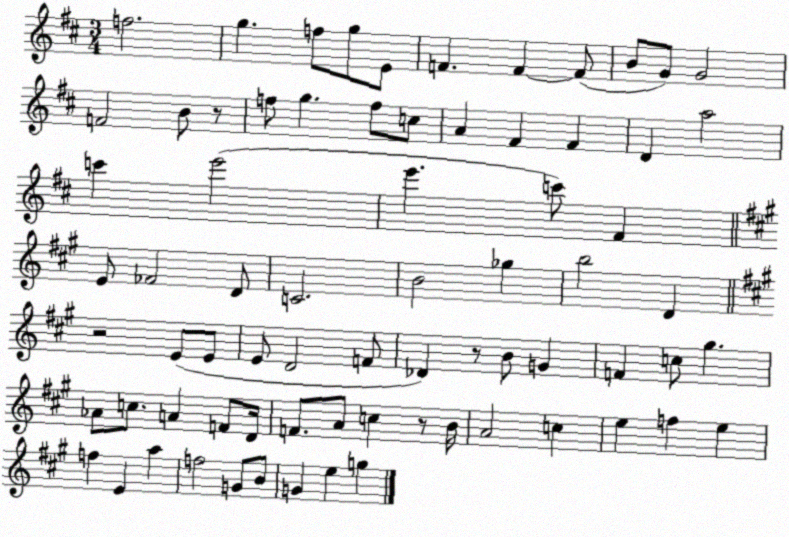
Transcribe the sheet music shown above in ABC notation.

X:1
T:
M:3/4
L:1/8
K:D
=f6 | g3 =f g E | =F3 =F2- (=F | B G) G4 |
=F4 B z | =f g3 =f =c | A2 F2 F2 | D2 a4 |
=c'2 (e'4 | e'3 =c') F2 ||
K:A
E _F4 D | =C6 | B4 _g2 | b4 D2 ||
K:A
z4 (E E | E D4 =F | _D2) z B =G2 | =F2 =c g3 |
_A =c3/2 =A2 =F D/2 | =F3/2 A =c2 z B/2 | A4 =c2 | e2 =f2 e2 |
=f2 E2 a2 | =f4 =G B | =G2 e2 =g2 |]